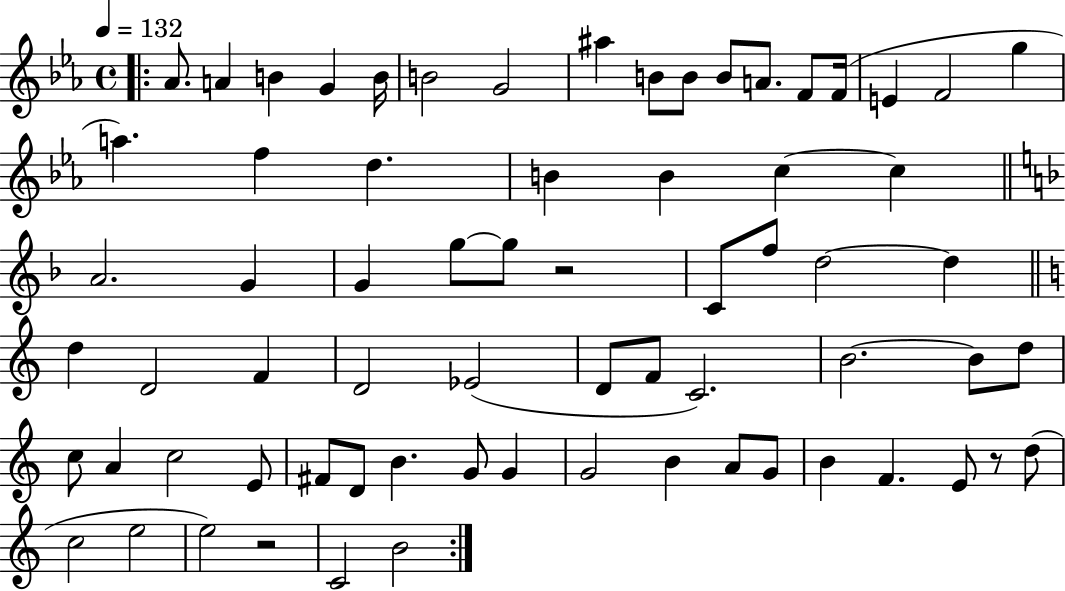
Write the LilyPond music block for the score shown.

{
  \clef treble
  \time 4/4
  \defaultTimeSignature
  \key ees \major
  \tempo 4 = 132
  \repeat volta 2 { \bar ".|:" aes'8. a'4 b'4 g'4 b'16 | b'2 g'2 | ais''4 b'8 b'8 b'8 a'8. f'8 f'16( | e'4 f'2 g''4 | \break a''4.) f''4 d''4. | b'4 b'4 c''4~ c''4 | \bar "||" \break \key f \major a'2. g'4 | g'4 g''8~ g''8 r2 | c'8 f''8 d''2~ d''4 | \bar "||" \break \key c \major d''4 d'2 f'4 | d'2 ees'2( | d'8 f'8 c'2.) | b'2.~ b'8 d''8 | \break c''8 a'4 c''2 e'8 | fis'8 d'8 b'4. g'8 g'4 | g'2 b'4 a'8 g'8 | b'4 f'4. e'8 r8 d''8( | \break c''2 e''2 | e''2) r2 | c'2 b'2 | }
}